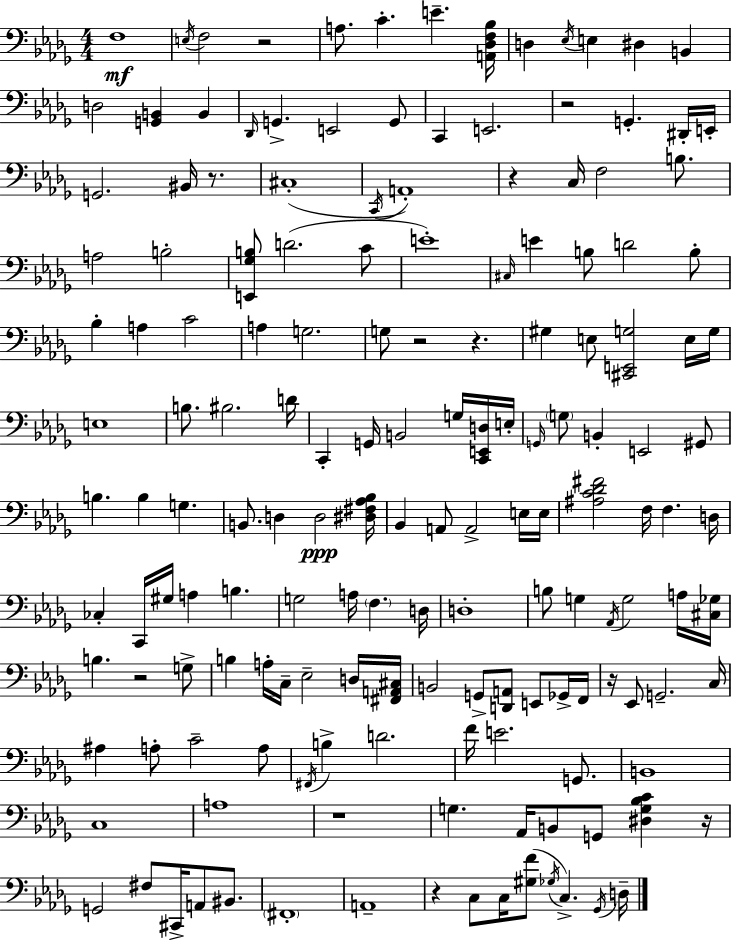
F3/w {E3/s} F3/h R/h A3/e. C4/q. E4/q. [A2,Db3,F3,Bb3]/s D3/q {Eb3/s} E3/q D#3/q B2/q D3/h [G2,B2]/q B2/q {Db2/s} G2/q. E2/h G2/e C2/q E2/h. R/h G2/q. D#2/s E2/s G2/h. B#2/s R/e. C#3/w {C2/s} A2/w R/q C3/s F3/h B3/e. A3/h B3/h [E2,Gb3,B3]/e D4/h. C4/e E4/w {C#3/s} E4/q B3/e D4/h B3/e Bb3/q A3/q C4/h A3/q G3/h. G3/e R/h R/q. G#3/q E3/e [C#2,E2,G3]/h E3/s G3/s E3/w B3/e. B#3/h. D4/s C2/q G2/s B2/h G3/s [C2,E2,D3]/s E3/s {G2/s} G3/e B2/q E2/h G#2/e B3/q. B3/q G3/q. B2/e. D3/q D3/h [D#3,F#3,Ab3,Bb3]/s Bb2/q A2/e A2/h E3/s E3/s [A#3,C4,Db4,F#4]/h F3/s F3/q. D3/s Cb3/q C2/s G#3/s A3/q B3/q. G3/h A3/s F3/q. D3/s D3/w B3/e G3/q {Ab2/s} G3/h A3/s [C#3,Gb3]/s B3/q. R/h G3/e B3/q A3/s C3/s Eb3/h D3/s [F#2,A2,C#3]/s B2/h G2/e [D2,A2]/e E2/e Gb2/s F2/s R/s Eb2/e G2/h. C3/s A#3/q A3/e C4/h A3/e {F#2/s} B3/q D4/h. F4/s E4/h. G2/e. B2/w C3/w A3/w R/w G3/q. Ab2/s B2/e G2/e [D#3,G3,Bb3,C4]/q R/s G2/h F#3/e C#2/s A2/e B#2/e. F#2/w A2/w R/q C3/e C3/s [G#3,F4]/e {Gb3/s} C3/q. {Gb2/s} D3/s